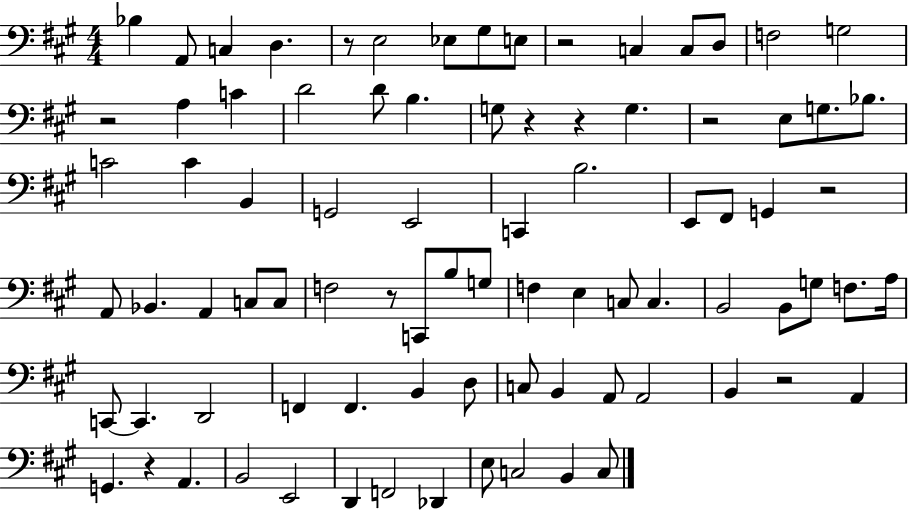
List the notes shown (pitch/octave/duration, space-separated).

Bb3/q A2/e C3/q D3/q. R/e E3/h Eb3/e G#3/e E3/e R/h C3/q C3/e D3/e F3/h G3/h R/h A3/q C4/q D4/h D4/e B3/q. G3/e R/q R/q G3/q. R/h E3/e G3/e. Bb3/e. C4/h C4/q B2/q G2/h E2/h C2/q B3/h. E2/e F#2/e G2/q R/h A2/e Bb2/q. A2/q C3/e C3/e F3/h R/e C2/e B3/e G3/e F3/q E3/q C3/e C3/q. B2/h B2/e G3/e F3/e. A3/s C2/e C2/q. D2/h F2/q F2/q. B2/q D3/e C3/e B2/q A2/e A2/h B2/q R/h A2/q G2/q. R/q A2/q. B2/h E2/h D2/q F2/h Db2/q E3/e C3/h B2/q C3/e